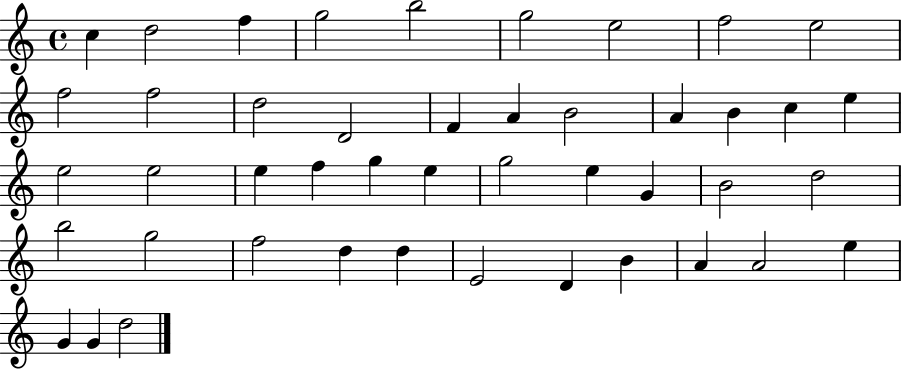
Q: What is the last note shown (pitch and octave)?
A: D5